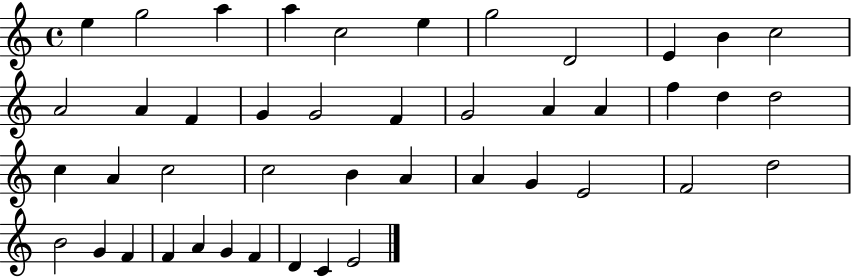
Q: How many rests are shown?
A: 0